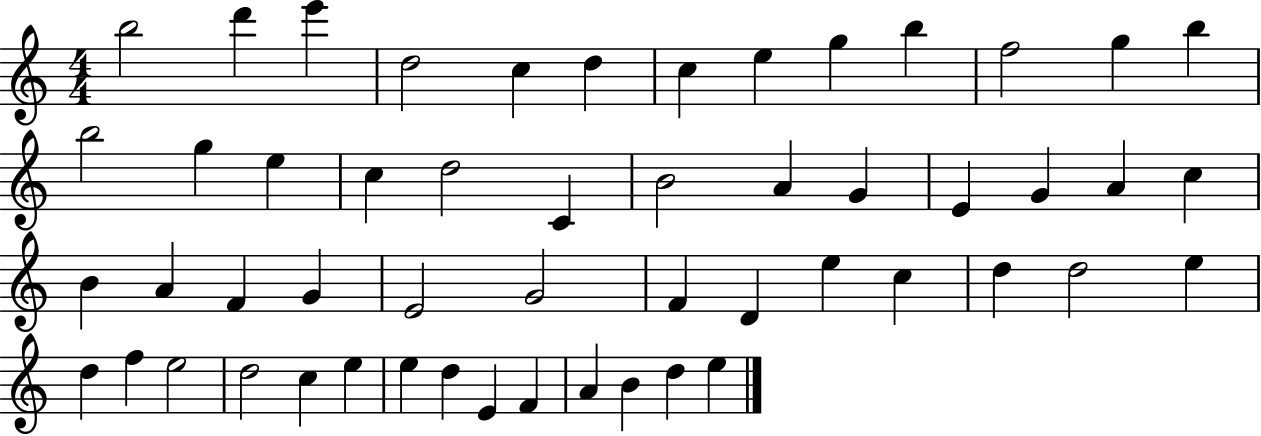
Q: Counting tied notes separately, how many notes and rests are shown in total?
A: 53